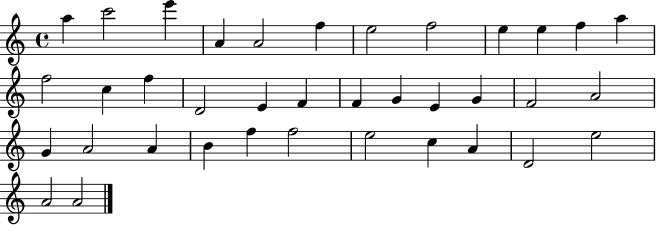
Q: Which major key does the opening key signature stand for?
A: C major